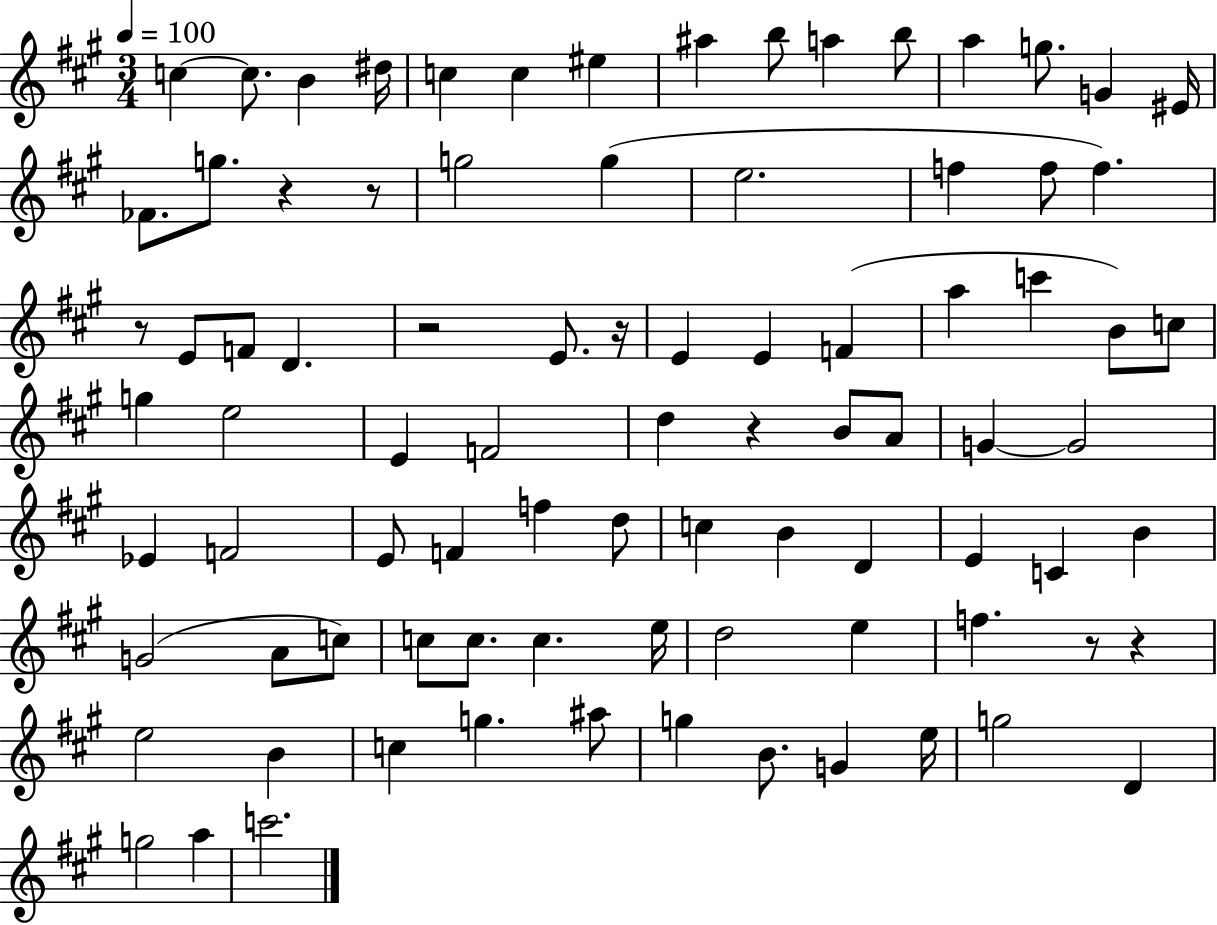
C5/q C5/e. B4/q D#5/s C5/q C5/q E#5/q A#5/q B5/e A5/q B5/e A5/q G5/e. G4/q E#4/s Fb4/e. G5/e. R/q R/e G5/h G5/q E5/h. F5/q F5/e F5/q. R/e E4/e F4/e D4/q. R/h E4/e. R/s E4/q E4/q F4/q A5/q C6/q B4/e C5/e G5/q E5/h E4/q F4/h D5/q R/q B4/e A4/e G4/q G4/h Eb4/q F4/h E4/e F4/q F5/q D5/e C5/q B4/q D4/q E4/q C4/q B4/q G4/h A4/e C5/e C5/e C5/e. C5/q. E5/s D5/h E5/q F5/q. R/e R/q E5/h B4/q C5/q G5/q. A#5/e G5/q B4/e. G4/q E5/s G5/h D4/q G5/h A5/q C6/h.